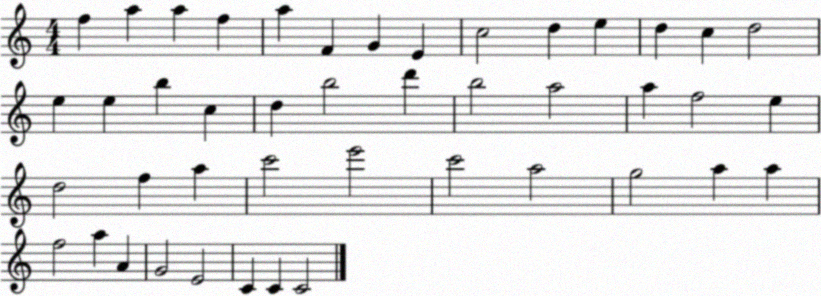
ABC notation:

X:1
T:
M:4/4
L:1/8
K:C
f2 a2 a2 f2 | a2 F2 G2 E2 | c4 d2 e2 | d2 c2 d4 |
e2 e2 b2 c2 | d2 b4 d'2 | b4 a4 | a2 f4 e2 |
d4 f2 a2 | c'4 e'4 | c'4 a4 | g4 a2 a2 |
f4 a2 A2 | G4 E4 | C2 C2 C4 |]